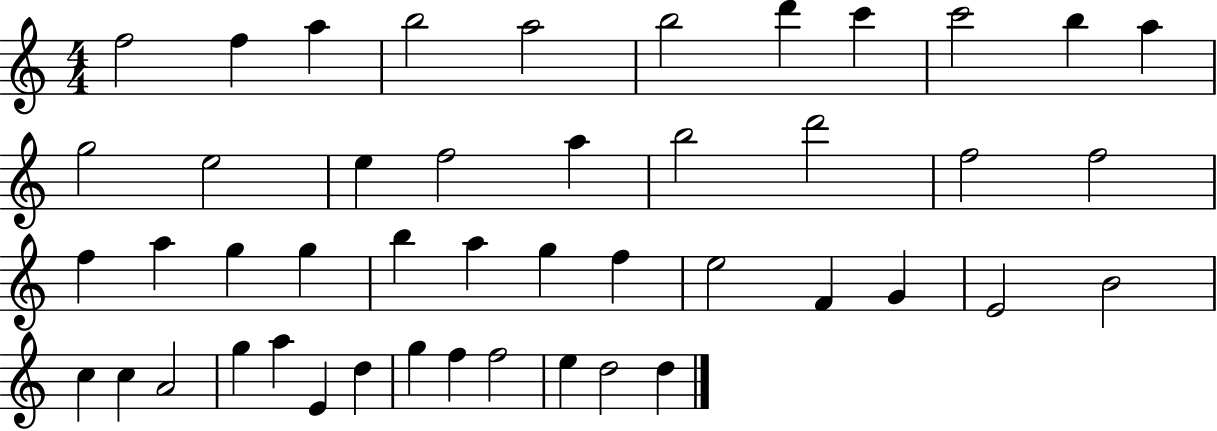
F5/h F5/q A5/q B5/h A5/h B5/h D6/q C6/q C6/h B5/q A5/q G5/h E5/h E5/q F5/h A5/q B5/h D6/h F5/h F5/h F5/q A5/q G5/q G5/q B5/q A5/q G5/q F5/q E5/h F4/q G4/q E4/h B4/h C5/q C5/q A4/h G5/q A5/q E4/q D5/q G5/q F5/q F5/h E5/q D5/h D5/q